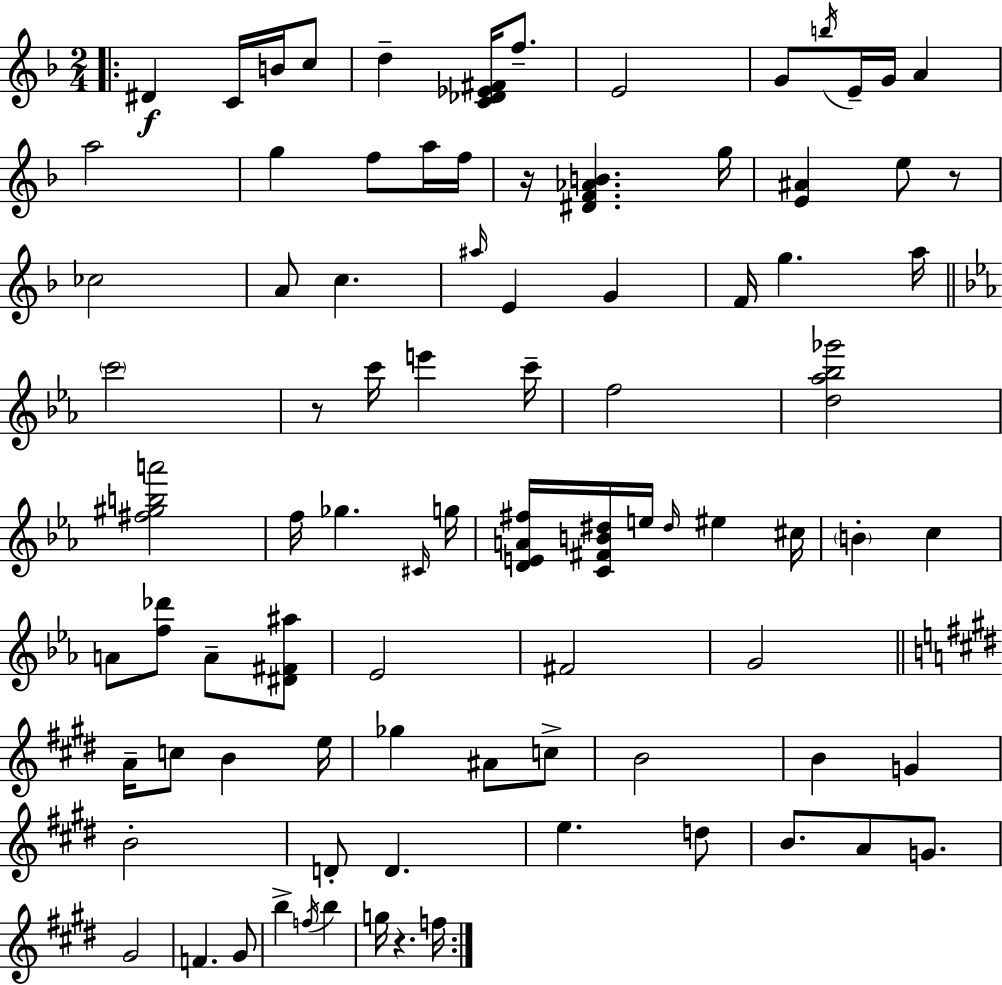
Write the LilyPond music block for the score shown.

{
  \clef treble
  \numericTimeSignature
  \time 2/4
  \key f \major
  \repeat volta 2 { \bar ".|:" dis'4\f c'16 b'16 c''8 | d''4-- <c' des' ees' fis'>16 f''8.-- | e'2 | g'8 \acciaccatura { b''16 } e'16-- g'16 a'4 | \break a''2 | g''4 f''8 a''16 f''16 | r16 <dis' f' aes' b'>4. g''16 | <e' ais'>4 e''8 r8 | \break ces''2 | a'8 c''4. | \grace { ais''16 } e'4 g'4 | f'16 g''4. a''16 | \break \bar "||" \break \key ees \major \parenthesize c'''2 | r8 c'''16 e'''4 c'''16-- | f''2 | <d'' aes'' bes'' ges'''>2 | \break <fis'' gis'' b'' a'''>2 | f''16 ges''4. \grace { cis'16 } g''16 | <d' e' a' fis''>16 <c' fis' b' dis''>16 e''16 \grace { dis''16 } eis''4 cis''16 | \parenthesize b'4-. c''4 | \break a'8 <f'' des'''>8 a'8-- <dis' fis' ais''>8 | ees'2 | fis'2 | g'2 | \break \bar "||" \break \key e \major a'16-- c''8 b'4 e''16 | ges''4 ais'8 c''8-> | b'2 | b'4 g'4 | \break b'2-. | d'8-. d'4. | e''4. d''8 | b'8. a'8 g'8. | \break gis'2 | f'4. gis'8 | b''4-> \acciaccatura { f''16 } b''4 | g''16 r4. f''16 | \break }
}